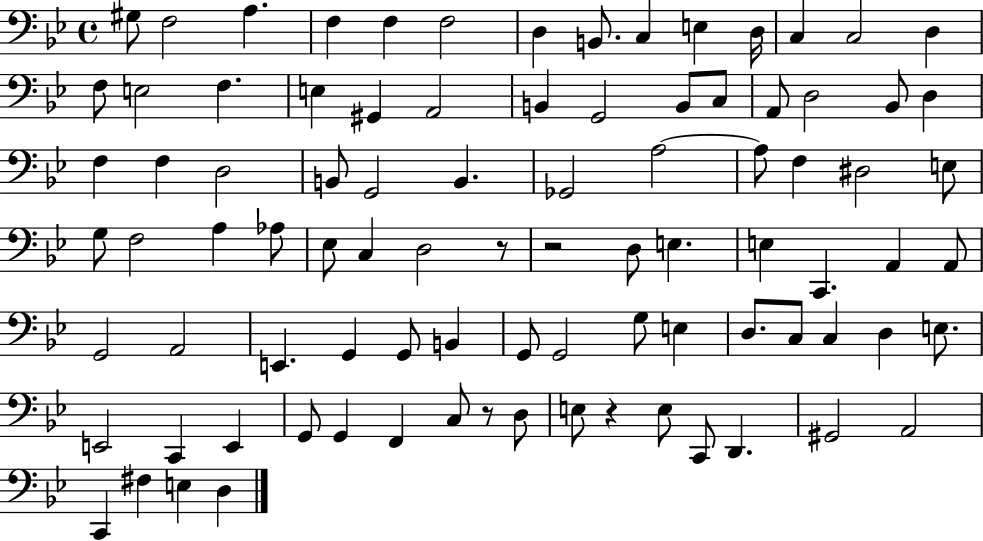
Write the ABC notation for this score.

X:1
T:
M:C
L:1/8
K:Bb clef=bass
^G, F,4 A,3 | F,2 F,2 F,4 | D,2 =B,,3/2 C,2 =E,2 D,/2 | C,2 C,4 D,2 |
F, =E,4 F,3 | =E,2 ^G,,2 A,,4 | =B,,2 G,,4 =B,, C, | A,, D,4 B,, D,2 |
F,2 F,2 D,4 | =B,, G,,4 =B,,3 | _G,,4 A,4- | A, F,2 ^D,4 =E, |
G, F,4 A,2 _A, | E, C,2 D,4 z | z4 D, =E,3 | =E,2 C,,3 A,,2 A,, |
G,,4 A,,4 | =E,,3 G,,2 G,, =B,,2 | G,, G,,4 G, =E,2 | D,3/2 C, C,2 D,2 =E,3/2 |
=E,,4 C,,2 =E,,2 | G,, G,,2 F,,2 C, z D, | =E, z2 =E, C,, D,,3 | ^G,,4 A,,4 |
C,,2 ^F,2 =E,2 D,2 |]